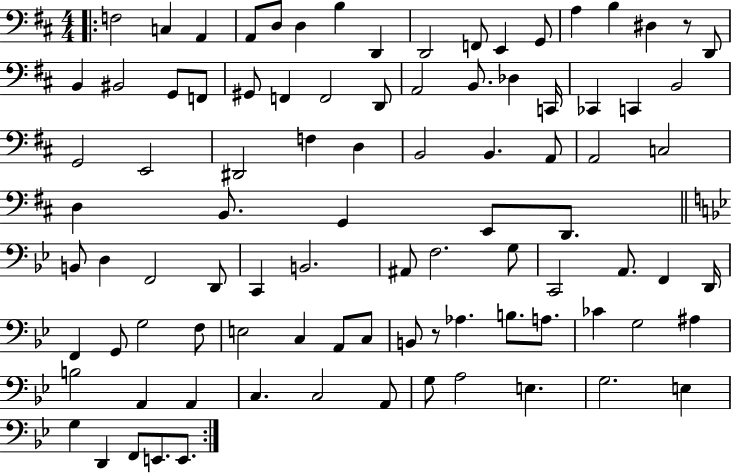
F3/h C3/q A2/q A2/e D3/e D3/q B3/q D2/q D2/h F2/e E2/q G2/e A3/q B3/q D#3/q R/e D2/e B2/q B#2/h G2/e F2/e G#2/e F2/q F2/h D2/e A2/h B2/e. Db3/q C2/s Cb2/q C2/q B2/h G2/h E2/h D#2/h F3/q D3/q B2/h B2/q. A2/e A2/h C3/h D3/q B2/e. G2/q E2/e D2/e. B2/e D3/q F2/h D2/e C2/q B2/h. A#2/e F3/h. G3/e C2/h A2/e. F2/q D2/s F2/q G2/e G3/h F3/e E3/h C3/q A2/e C3/e B2/e R/e Ab3/q. B3/e. A3/e. Cb4/q G3/h A#3/q B3/h A2/q A2/q C3/q. C3/h A2/e G3/e A3/h E3/q. G3/h. E3/q G3/q D2/q F2/e E2/e. E2/e.